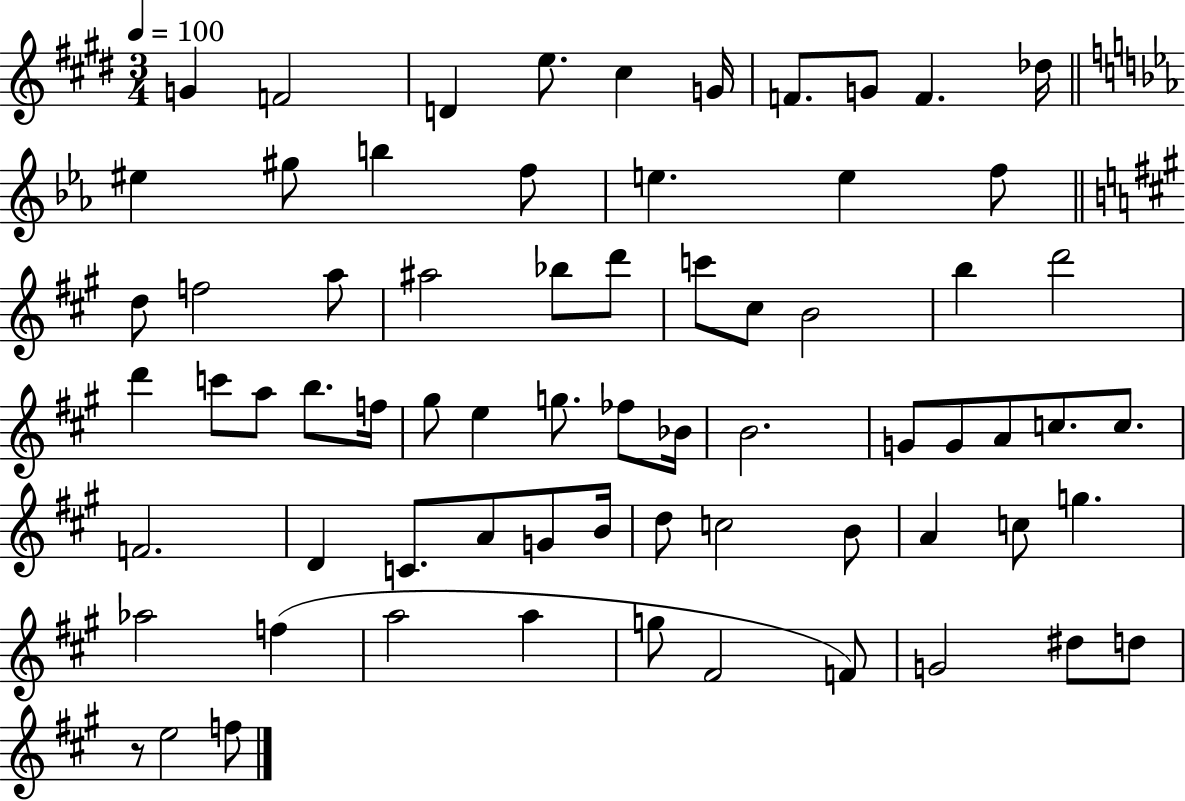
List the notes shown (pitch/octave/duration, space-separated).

G4/q F4/h D4/q E5/e. C#5/q G4/s F4/e. G4/e F4/q. Db5/s E#5/q G#5/e B5/q F5/e E5/q. E5/q F5/e D5/e F5/h A5/e A#5/h Bb5/e D6/e C6/e C#5/e B4/h B5/q D6/h D6/q C6/e A5/e B5/e. F5/s G#5/e E5/q G5/e. Fb5/e Bb4/s B4/h. G4/e G4/e A4/e C5/e. C5/e. F4/h. D4/q C4/e. A4/e G4/e B4/s D5/e C5/h B4/e A4/q C5/e G5/q. Ab5/h F5/q A5/h A5/q G5/e F#4/h F4/e G4/h D#5/e D5/e R/e E5/h F5/e